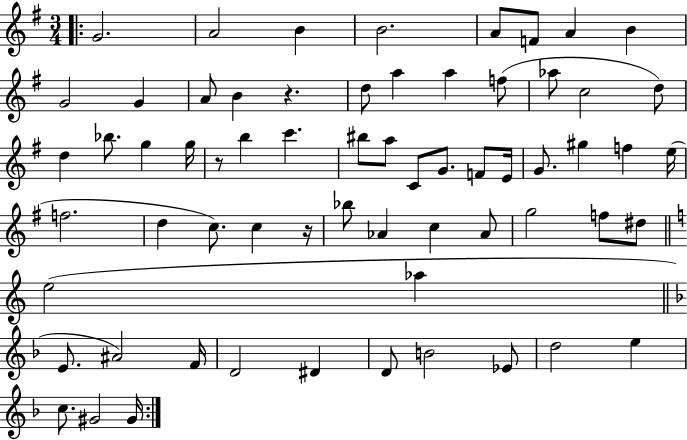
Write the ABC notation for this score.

X:1
T:
M:3/4
L:1/8
K:G
|: G6 | A4 B2 | B6 | A =F A2 B2 |
G4 G2 | A B2 z3 | d a2 a2 (=f | _a c4 d) |
d2 _b3/2 g2 g/2 | z b2 c'3 | ^b a C G3/2 =F E/2 | G3/2 ^g2 =f2 (e/2 |
=f6 | d2 c3/2) c2 z/2 | _b _A2 c2 _A | g4 =f ^d ||
K:Am
(e4 _a2 ||
K:F
E3/2 ^A4) F/2 | D4 ^D2 | D =B4 _E | d4 e2 |
c3/2 ^G4 ^G/2 :|